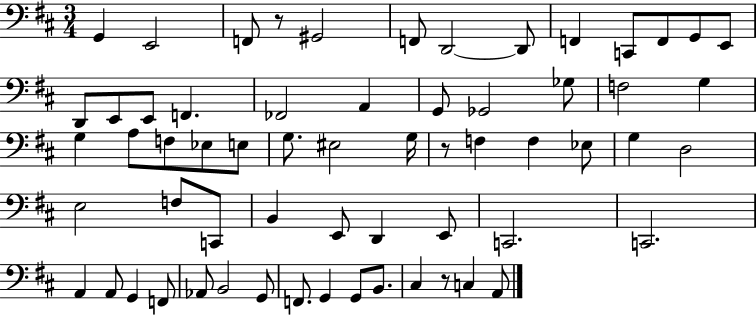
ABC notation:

X:1
T:
M:3/4
L:1/8
K:D clef=bass
G,,2 E,,4 | =F,, z ^G,,4 | =F,, D,,4- D,, | =F,,2 =C,, =F,, G,, E,, |
D,, E,, E,, =F,,3 | _F,,4 A,,2 | G,, _G,,4 _G, | =F,4 G,2 |
G,2 A, =F, _E, =E, | G,3/2 ^E,4 G,/2 | z =F,2 =F,2 _E, | G,2 D,4 |
E,4 =F, =C,, | B,,2 E,, D,,2 E,, | =C,,6 | =C,,6 |
A,,2 A,, G,,2 =F,, | _A,, B,,4 G,, | =F,,3/2 G,,2 G,, B,,3/2 | C,2 z =C,2 A,, |]